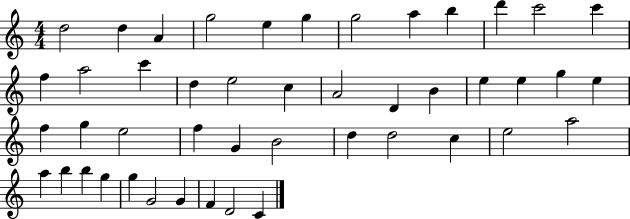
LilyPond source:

{
  \clef treble
  \numericTimeSignature
  \time 4/4
  \key c \major
  d''2 d''4 a'4 | g''2 e''4 g''4 | g''2 a''4 b''4 | d'''4 c'''2 c'''4 | \break f''4 a''2 c'''4 | d''4 e''2 c''4 | a'2 d'4 b'4 | e''4 e''4 g''4 e''4 | \break f''4 g''4 e''2 | f''4 g'4 b'2 | d''4 d''2 c''4 | e''2 a''2 | \break a''4 b''4 b''4 g''4 | g''4 g'2 g'4 | f'4 d'2 c'4 | \bar "|."
}